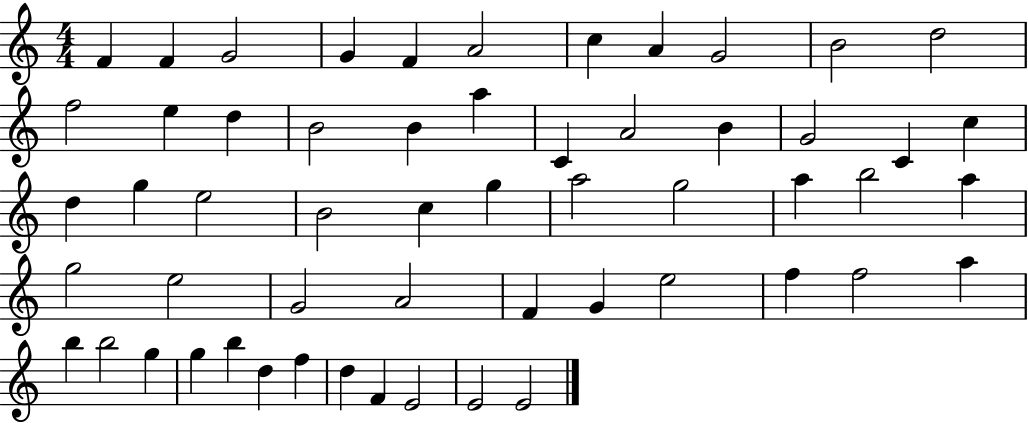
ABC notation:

X:1
T:
M:4/4
L:1/8
K:C
F2 F2 G4 | G2 F2 A4 | c2 A2 G4 | B4 d4 |
f4 e2 d2 | B4 B2 a2 | C2 A4 B2 | G4 C2 c2 |
d2 g2 e4 | B4 c2 g2 | a4 g4 | a2 b4 a2 |
g4 e4 | G4 A4 | F2 G2 e4 | f2 f4 a2 |
b2 b4 g2 | g2 b2 d2 f2 | d2 F2 E4 | E4 E4 |]